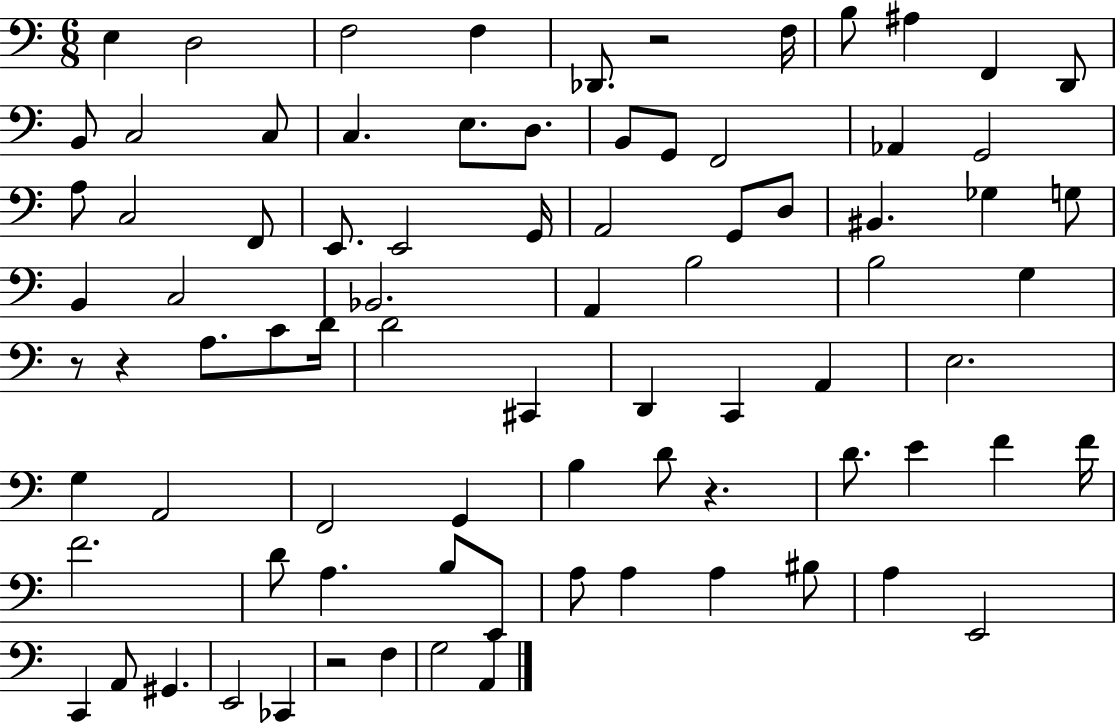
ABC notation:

X:1
T:
M:6/8
L:1/8
K:C clef=bass
E,2 D,4 | F,4 F,2 | _D,,3/2 z4 F,/2 | B, ^A,2 F,,2 D,, |
B,, C,4 C, | C,3 E,3/2 D,3/2 | B,, G,, F,,4 | _A,,2 G,,4 |
A, C,4 F,, | E,,3/2 E,,4 G,,/2 | A,,4 G,, D, | ^B,,3 _G,2 =G, |
B,,2 C,4 | _B,,6 | A,,2 B,4 | B,4 G,2 |
z z2 A,3/2 C D/2 | D4 ^C,,2 | D,,2 C,,2 A,,2 | E,6 |
G,2 A,,4 | F,,4 G,,2 | B,2 D z3 | D3/2 E2 F2 F/2 |
F6 | D A,3 B, E,, | A, A,2 A,2 ^B, | A,2 E,,4 |
C,,2 A,, ^G,,3 | E,,4 _C,,2 | z4 F,2 | G,4 A,,2 |]